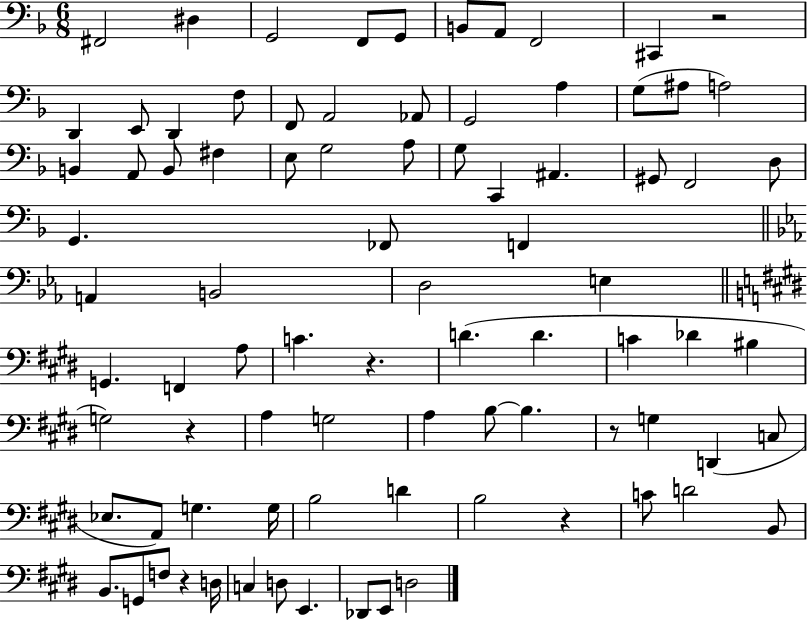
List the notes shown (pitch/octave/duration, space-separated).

F#2/h D#3/q G2/h F2/e G2/e B2/e A2/e F2/h C#2/q R/h D2/q E2/e D2/q F3/e F2/e A2/h Ab2/e G2/h A3/q G3/e A#3/e A3/h B2/q A2/e B2/e F#3/q E3/e G3/h A3/e G3/e C2/q A#2/q. G#2/e F2/h D3/e G2/q. Fb2/e F2/q A2/q B2/h D3/h E3/q G2/q. F2/q A3/e C4/q. R/q. D4/q. D4/q. C4/q Db4/q B#3/q G3/h R/q A3/q G3/h A3/q B3/e B3/q. R/e G3/q D2/q C3/e Eb3/e. A2/e G3/q. G3/s B3/h D4/q B3/h R/q C4/e D4/h B2/e B2/e. G2/e F3/e R/q D3/s C3/q D3/e E2/q. Db2/e E2/e D3/h